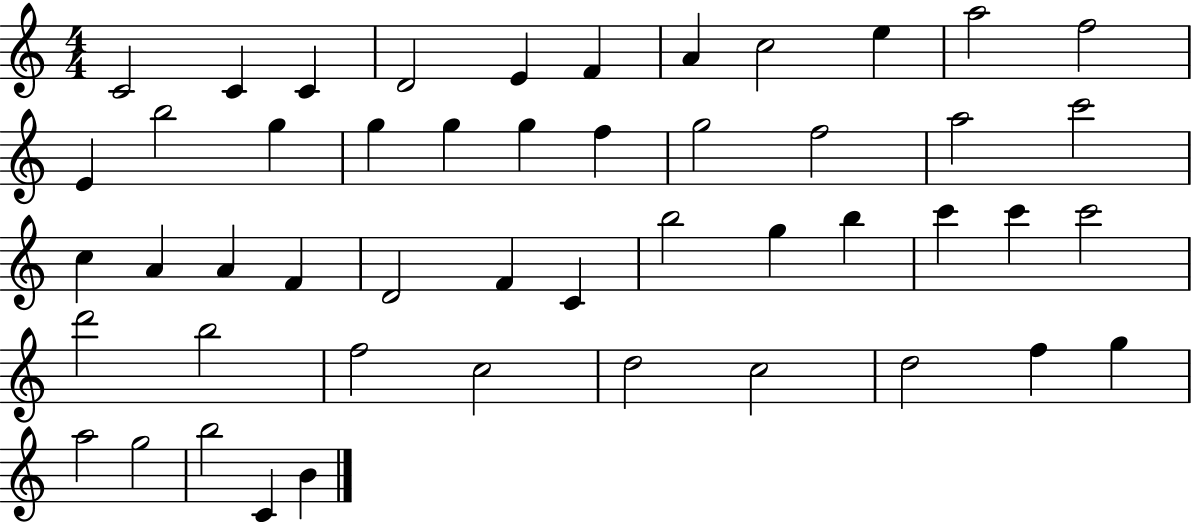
{
  \clef treble
  \numericTimeSignature
  \time 4/4
  \key c \major
  c'2 c'4 c'4 | d'2 e'4 f'4 | a'4 c''2 e''4 | a''2 f''2 | \break e'4 b''2 g''4 | g''4 g''4 g''4 f''4 | g''2 f''2 | a''2 c'''2 | \break c''4 a'4 a'4 f'4 | d'2 f'4 c'4 | b''2 g''4 b''4 | c'''4 c'''4 c'''2 | \break d'''2 b''2 | f''2 c''2 | d''2 c''2 | d''2 f''4 g''4 | \break a''2 g''2 | b''2 c'4 b'4 | \bar "|."
}